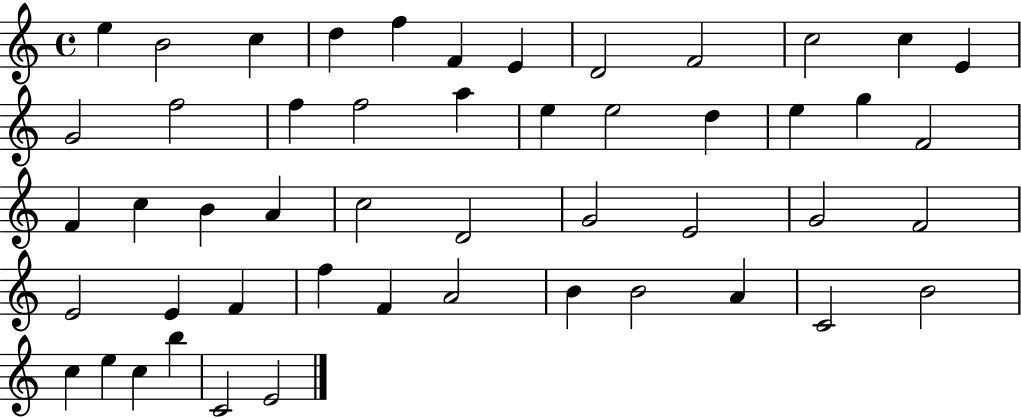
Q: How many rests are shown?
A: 0